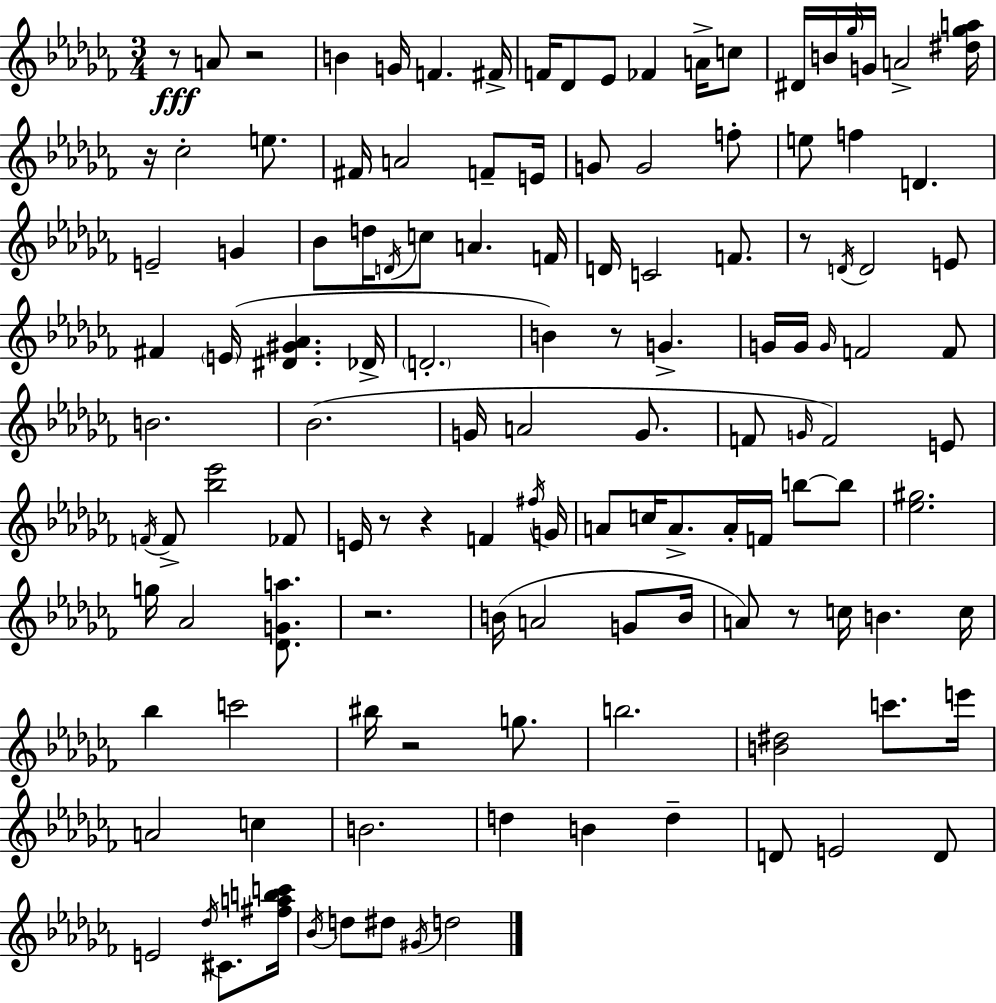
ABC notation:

X:1
T:
M:3/4
L:1/8
K:Abm
!fff!z =A z4 | =B2 =G/2 =F3 !accent!^F/2 | =F/2 D E _F2 !accent!=A/2 =c | ^D/2 =B/2 {g/2} =G/2 !accent!=A4 [^d_g=a]/2 |
z/2 .c4 =e3/2 | ^F/2 =A4 !tenuto!=F =E/2 | =G =G4 .=f | =e =f2 =D3 |
!tenuto!=E4 =G2 | B =d/2 {/=D/2} =c =A3 =F/2 | =D/2 =C4 =F3/2 | z {/=D/2} =D4 =E |
^F2 (=E/2 [^D^GA]3 !accent!_D/2 | .=D6 | =B2) z !accent!=G3 | =G/2 =G/2 {=G/2} =F4 =F |
=B6 | (B6 | =G/2 =A4 =G3/2 | =F {=G/2} =F4) =E |
{/=F/2} !accent!=F [be']4 _F | =E/2 z z2 =F2 {/^f/2} =G/2 | =A =c/2 !accent!=A3/2 .=A/2 =F/2 =b- =b | [e^g]6 |
=g/2 A4 [D=G=a]3/2 | z6 | (=B/2 =A4 =G =B/2 | =A) z =c/2 =B3 =c/2 |
b2 =c'4 | ^b/2 z4 =g3/2 | =b6 | [=B^d]4 =c'3/2 =e'/2 |
=A4 =c2 | =B6 | =d2 =B2 !tenuto!=d2 | =D =E4 =D |
=E4 {/d/2} ^C3/2 [^f=a=b=c']/2 | {/B/2} =d ^d {/^G/2} =d4 |]